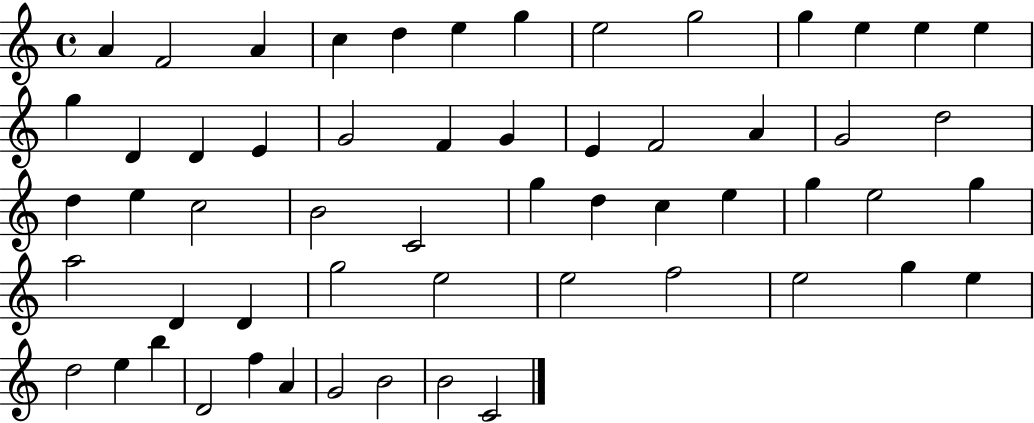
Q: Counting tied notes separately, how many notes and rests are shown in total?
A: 57